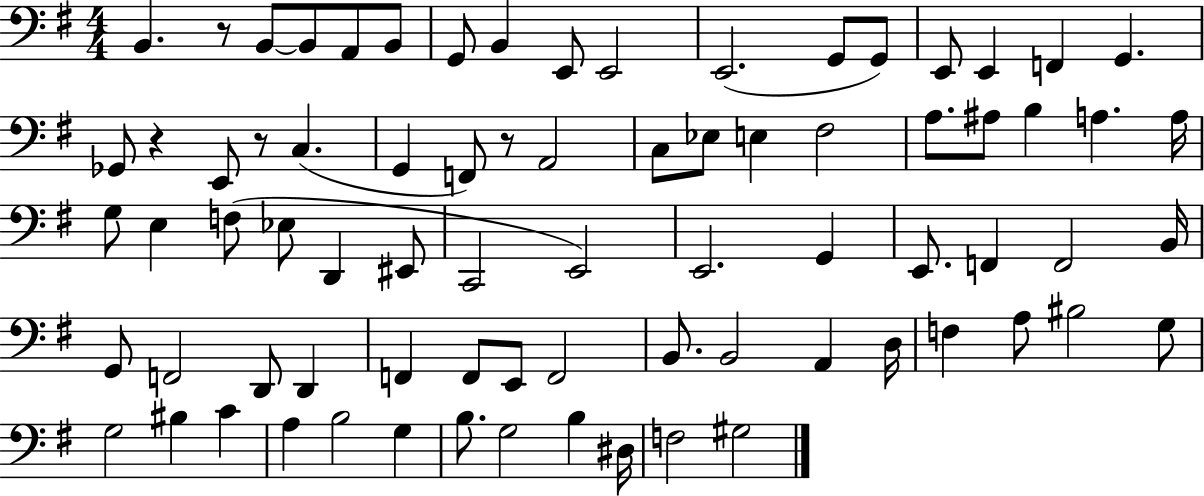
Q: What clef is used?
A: bass